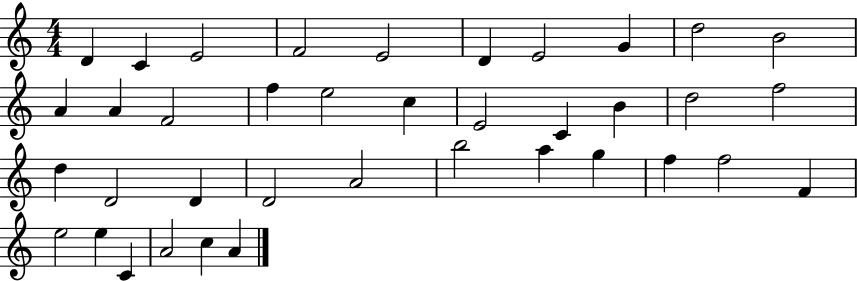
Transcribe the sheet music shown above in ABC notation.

X:1
T:
M:4/4
L:1/8
K:C
D2 C2 E4 | F4 E4 | D2 E4 G2 | d4 B4 |
A2 A2 F4 | f2 e4 c2 | E4 C2 B2 | d4 f4 |
d2 D4 D2 | D4 A4 | b4 a2 g2 | f2 f4 F2 |
e4 e2 C2 | A4 c2 A2 |]